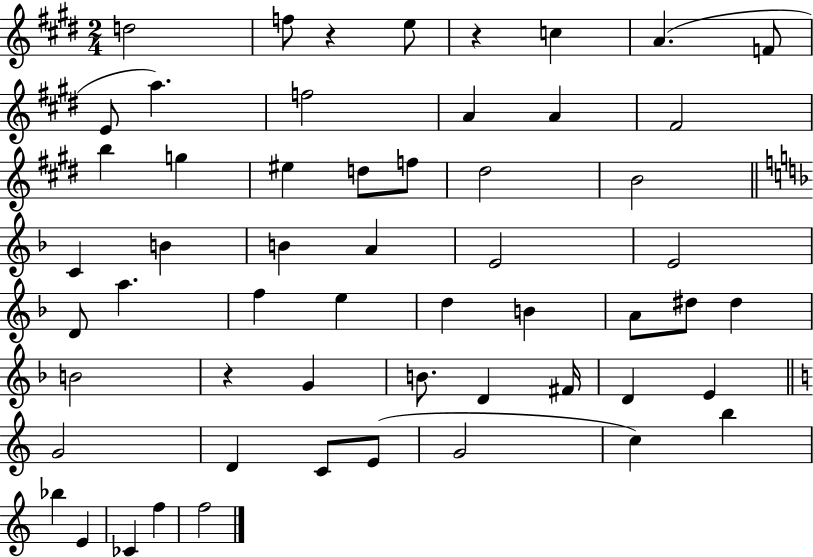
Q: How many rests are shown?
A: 3